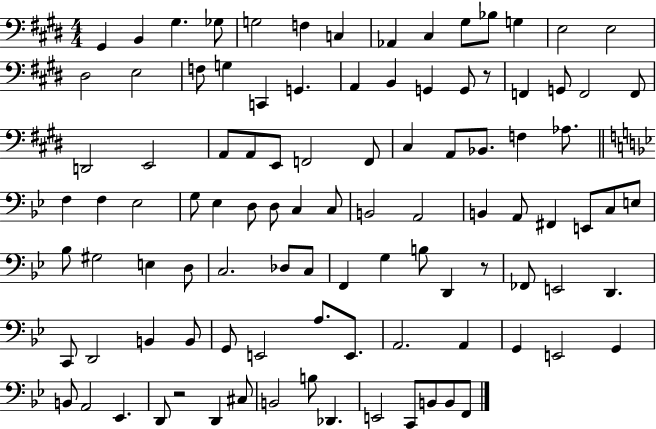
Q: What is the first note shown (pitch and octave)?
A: G#2